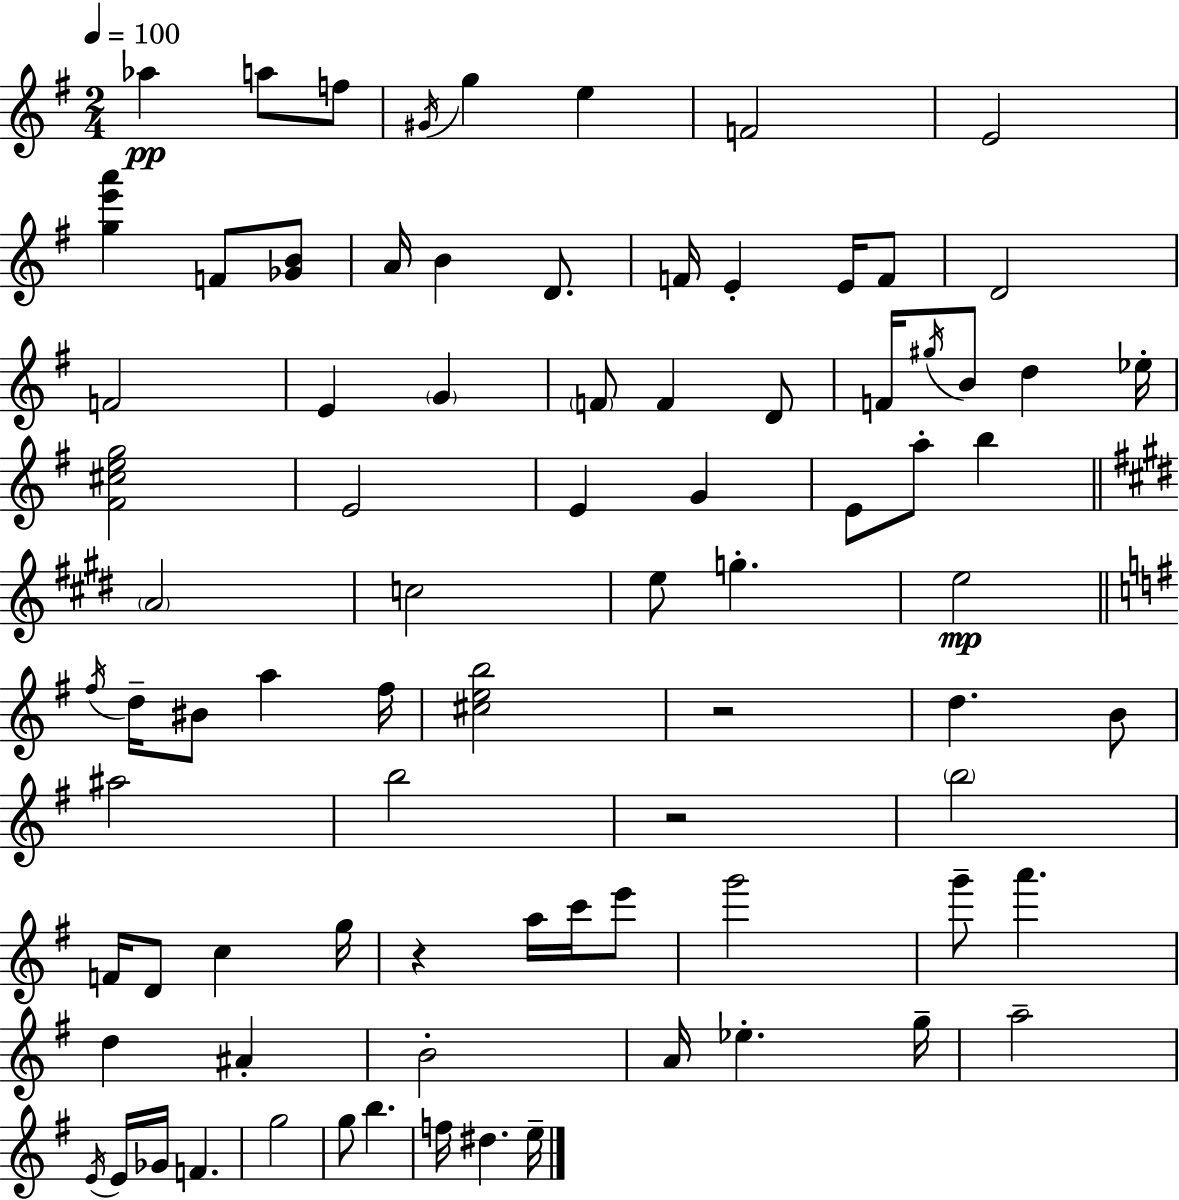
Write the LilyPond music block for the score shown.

{
  \clef treble
  \numericTimeSignature
  \time 2/4
  \key g \major
  \tempo 4 = 100
  aes''4\pp a''8 f''8 | \acciaccatura { gis'16 } g''4 e''4 | f'2 | e'2 | \break <g'' e''' a'''>4 f'8 <ges' b'>8 | a'16 b'4 d'8. | f'16 e'4-. e'16 f'8 | d'2 | \break f'2 | e'4 \parenthesize g'4 | \parenthesize f'8 f'4 d'8 | f'16 \acciaccatura { gis''16 } b'8 d''4 ees''16-. | \break <fis' cis'' e'' g''>2 | e'2 | e'4 g'4 | e'8 a''8-. b''4 | \break \bar "||" \break \key e \major \parenthesize a'2 | c''2 | e''8 g''4.-. | e''2\mp | \break \bar "||" \break \key g \major \acciaccatura { fis''16 } d''16-- bis'8 a''4 fis''16 | <cis'' e'' b''>2 | r2 | d''4. b'8 | \break ais''2 | b''2 | r2 | \parenthesize b''2 | \break f'16 d'8 c''4 g''16 | r4 a''16 c'''16 e'''8 | g'''2 | g'''8-- a'''4. | \break d''4 ais'4-. | b'2-. | a'16 ees''4.-. g''16-- | a''2-- | \break \acciaccatura { e'16 } e'16 ges'16 f'4. | g''2 | g''8 b''4. | f''16 dis''4. e''16-- | \break \bar "|."
}